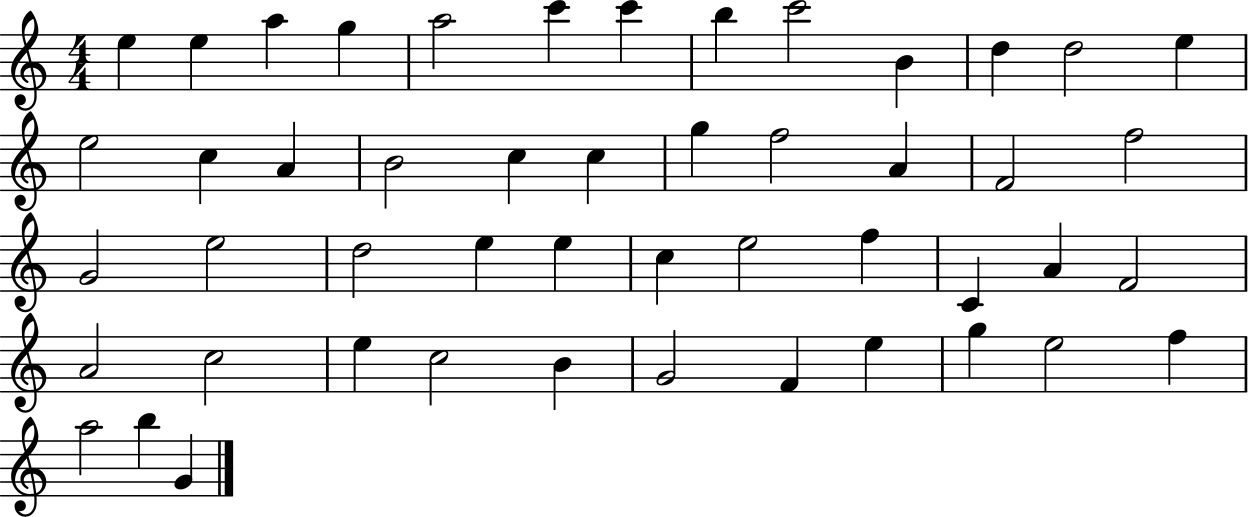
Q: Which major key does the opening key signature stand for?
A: C major